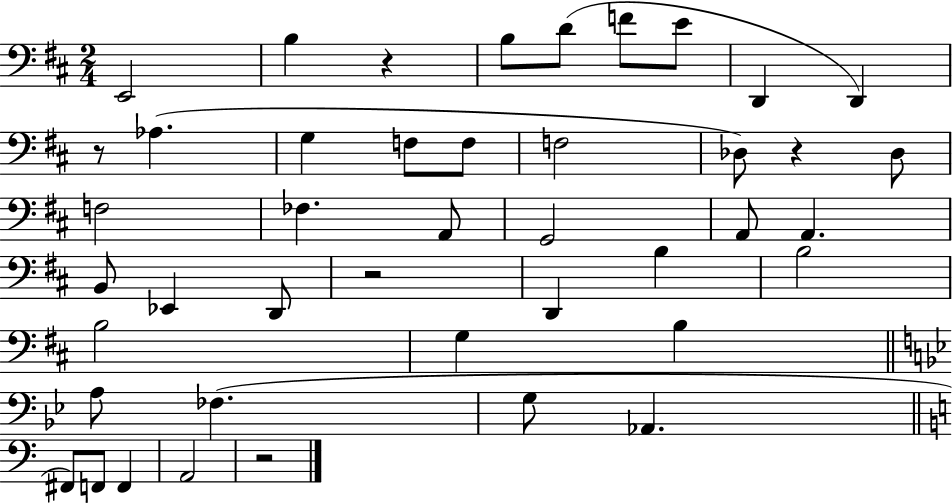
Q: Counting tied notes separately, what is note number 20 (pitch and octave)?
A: A2